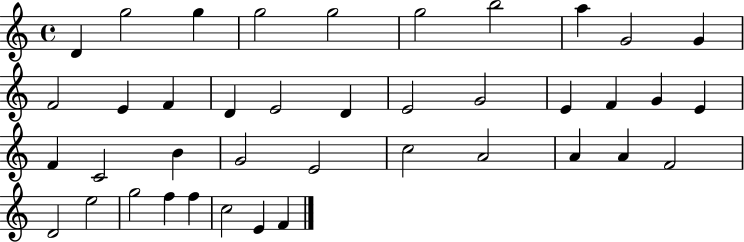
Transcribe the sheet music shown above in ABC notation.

X:1
T:
M:C
L:1/8
K:C
D2 g4 g2 | g4 g4 | g4 b4 | a2 G4 G2 |
F4 E2 F2 | D2 E4 D2 | E4 G4 | E2 F2 G2 E2 |
F2 C4 B2 | G4 E4 | c4 A4 | A2 A2 F4 |
D4 e4 | g4 f2 f2 | c4 E2 F2 |]